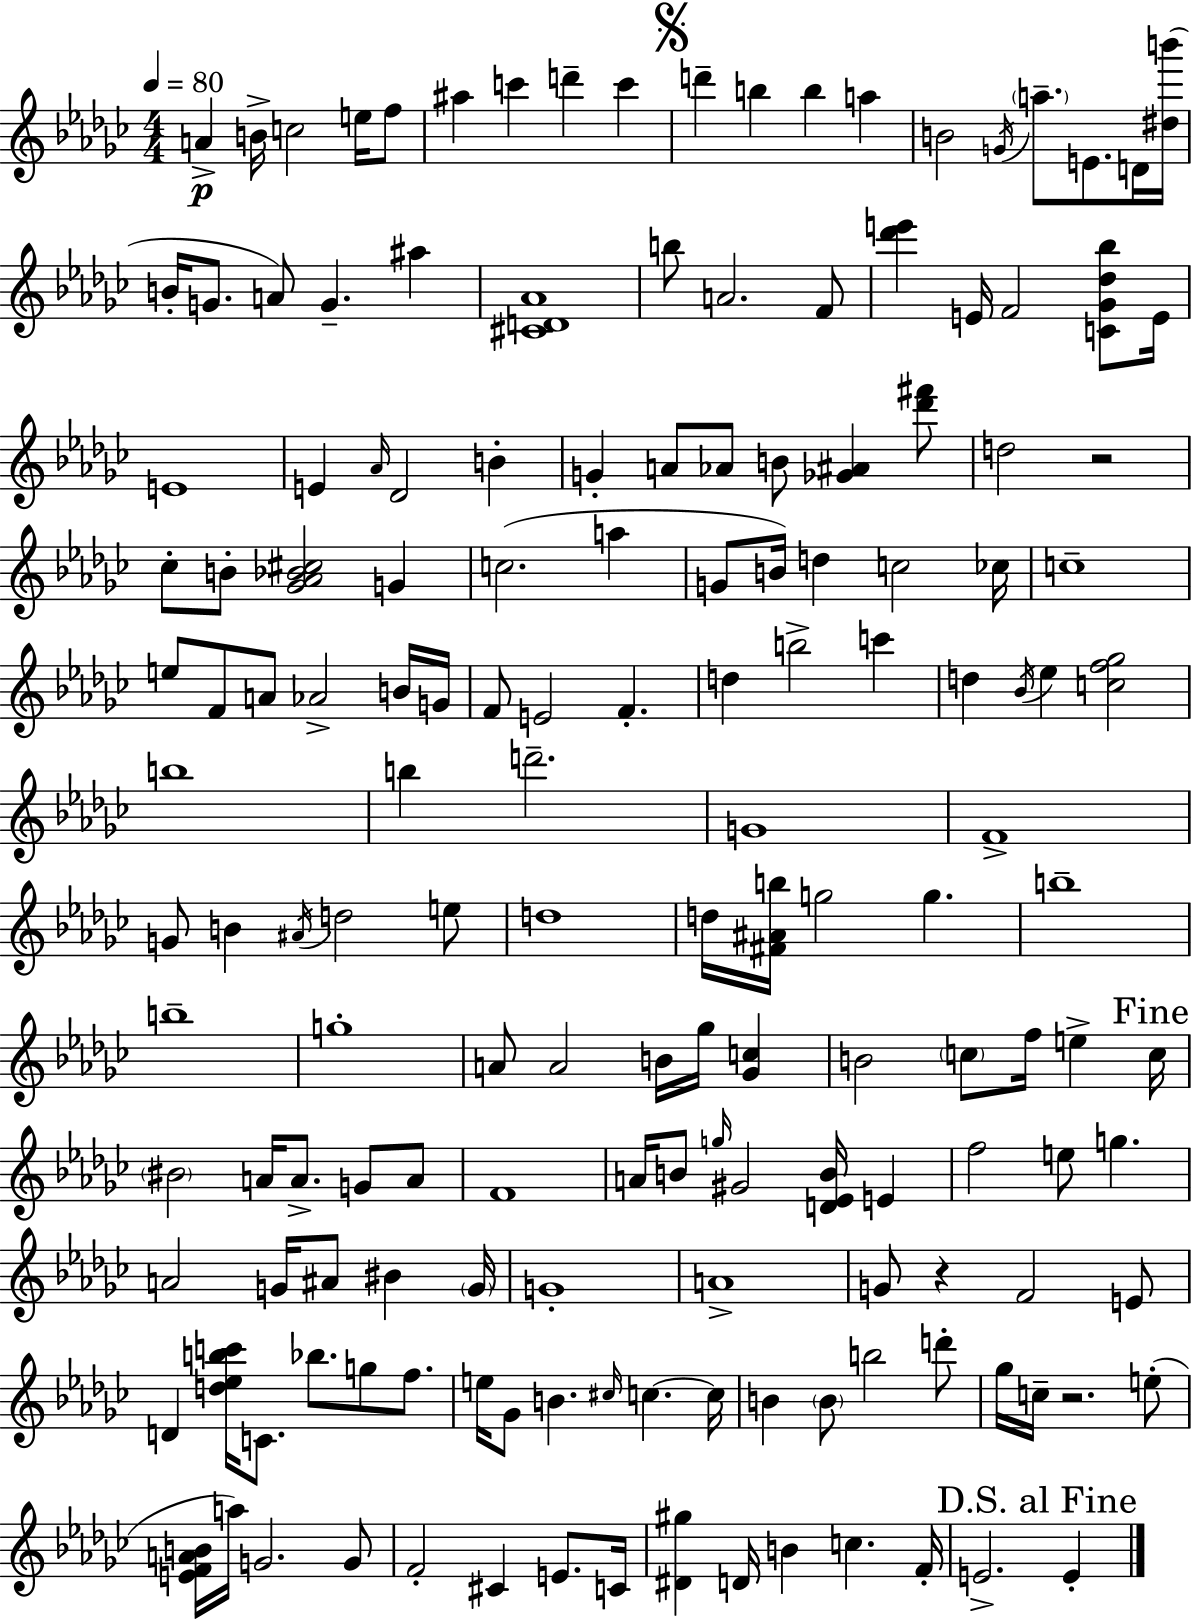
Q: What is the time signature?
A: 4/4